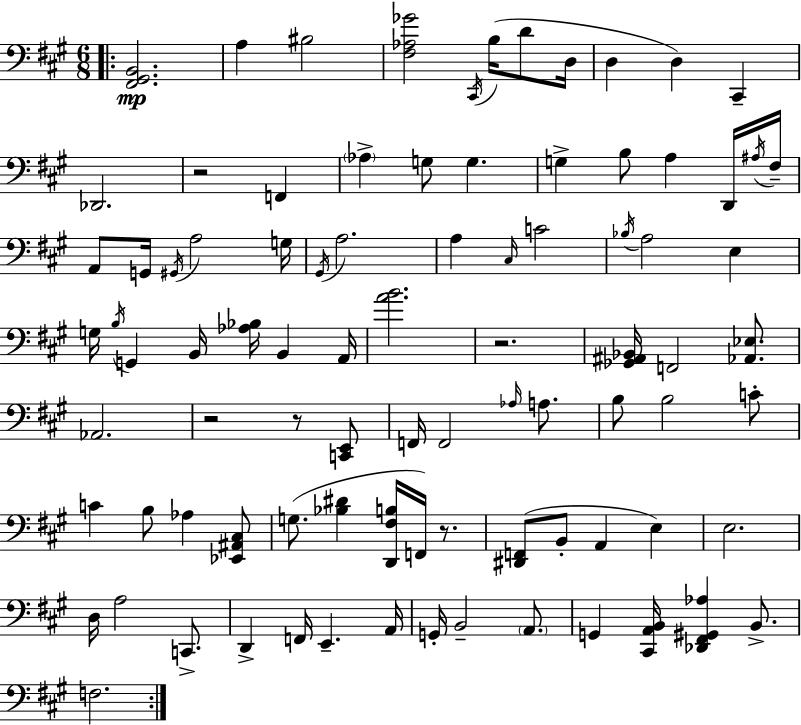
[F#2,G#2,B2]/h. A3/q B#3/h [F#3,Ab3,Gb4]/h {C#2/s} B3/s D4/e D3/s D3/q D3/q C#2/q Db2/h. R/h F2/q Ab3/q G3/e G3/q. G3/q B3/e A3/q D2/s {A#3/s} F#3/s A2/e G2/s {G#2/s} A3/h G3/s {G#2/s} A3/h. A3/q {C#3/s} C4/h {Bb3/s} A3/h E3/q G3/s {B3/s} G2/q B2/s [Ab3,Bb3]/s B2/q A2/s [A4,B4]/h. R/h. [Gb2,A#2,Bb2]/s F2/h [Ab2,Eb3]/e. Ab2/h. R/h R/e [C2,E2]/e F2/s F2/h {Ab3/s} A3/e. B3/e B3/h C4/e C4/q B3/e Ab3/q [Eb2,A#2,C#3]/e G3/e. [Bb3,D#4]/q [D2,F#3,B3]/s F2/s R/e. [D#2,F2]/e B2/e A2/q E3/q E3/h. D3/s A3/h C2/e. D2/q F2/s E2/q. A2/s G2/s B2/h A2/e. G2/q [C#2,A2,B2]/s [Db2,F#2,G#2,Ab3]/q B2/e. F3/h.